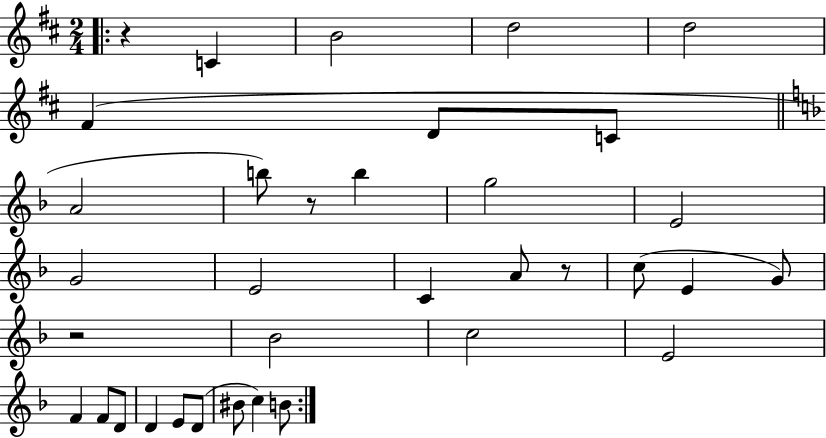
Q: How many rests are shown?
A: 4